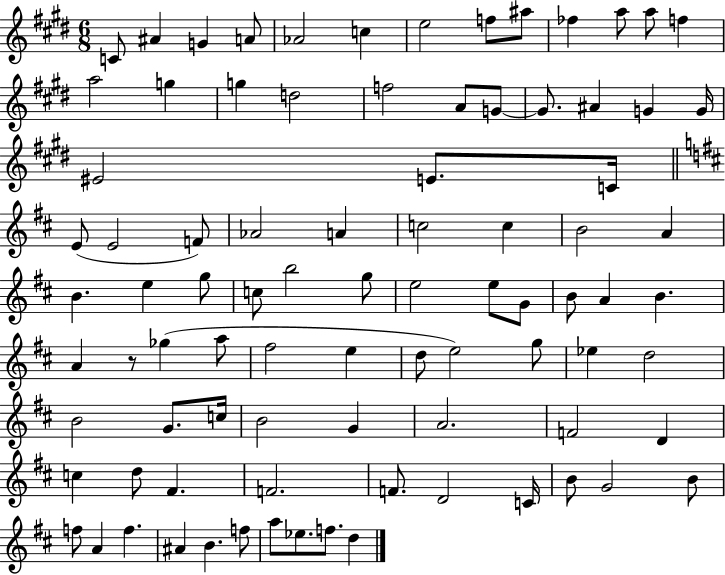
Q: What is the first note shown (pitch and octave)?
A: C4